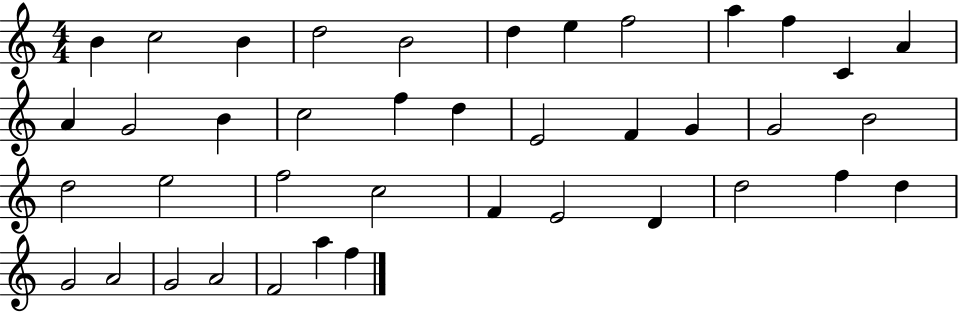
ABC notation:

X:1
T:
M:4/4
L:1/8
K:C
B2 c4 B2 | d4 B4 | d2 e2 f4 | a2 f2 C2 A2 |
A2 G4 B2 | c4 f2 d2 | E4 F2 G2 | G4 B4 |
d4 e4 | f4 c4 | F2 E4 D2 | d4 f2 d2 |
G4 A4 | G4 A4 | F4 a2 f2 |]